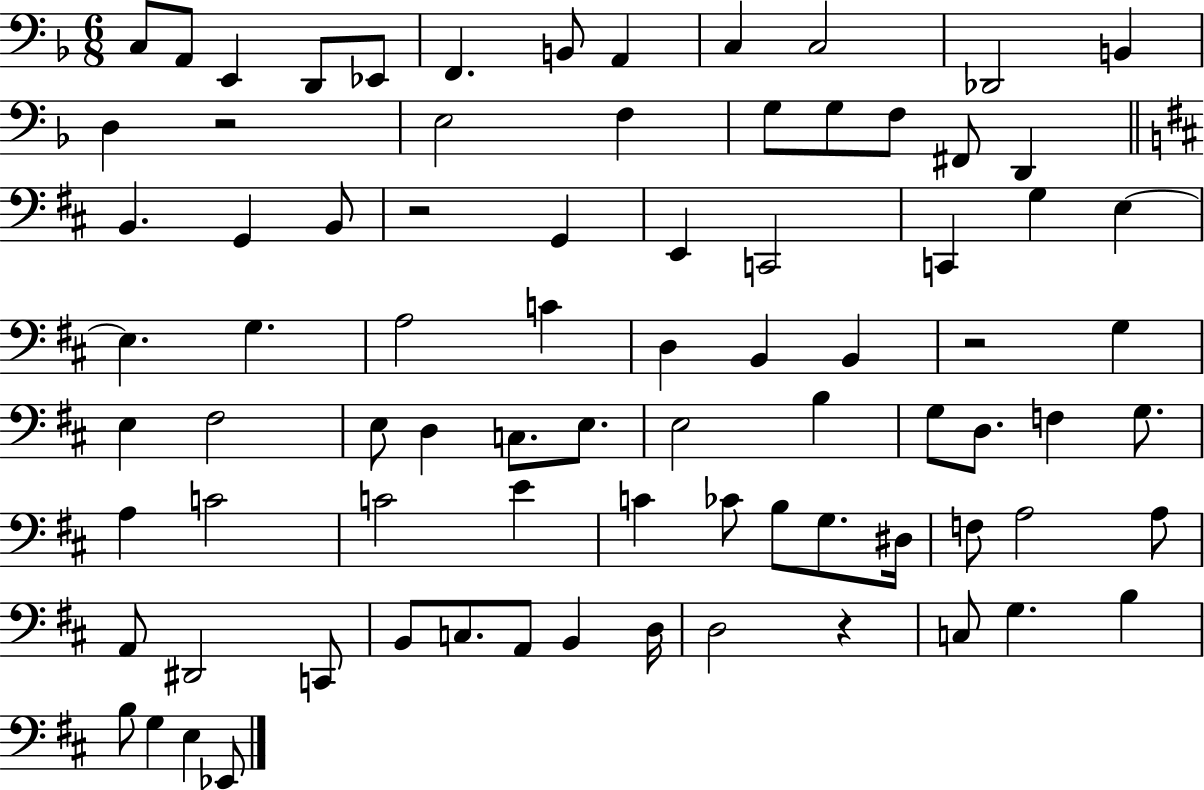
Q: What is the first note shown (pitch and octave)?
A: C3